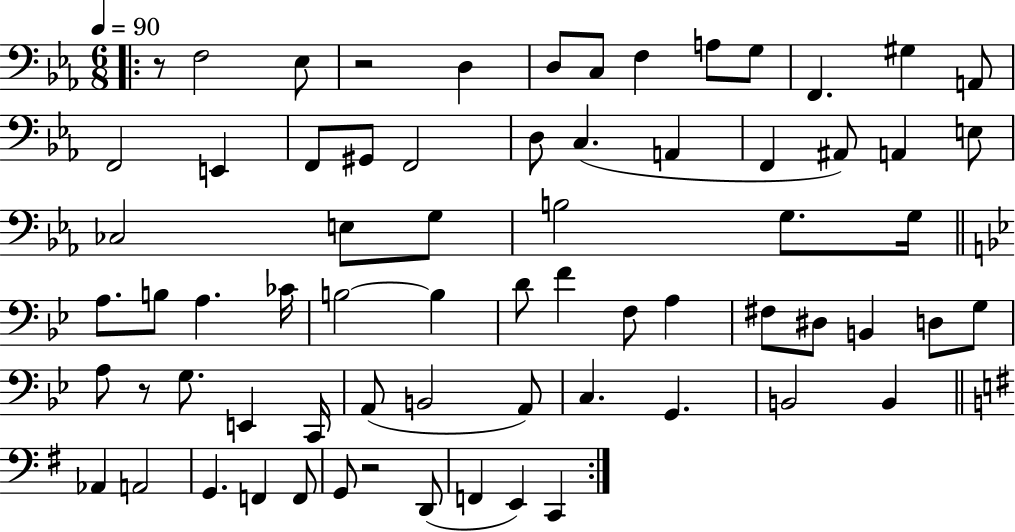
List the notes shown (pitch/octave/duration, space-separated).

R/e F3/h Eb3/e R/h D3/q D3/e C3/e F3/q A3/e G3/e F2/q. G#3/q A2/e F2/h E2/q F2/e G#2/e F2/h D3/e C3/q. A2/q F2/q A#2/e A2/q E3/e Cb3/h E3/e G3/e B3/h G3/e. G3/s A3/e. B3/e A3/q. Cb4/s B3/h B3/q D4/e F4/q F3/e A3/q F#3/e D#3/e B2/q D3/e G3/e A3/e R/e G3/e. E2/q C2/s A2/e B2/h A2/e C3/q. G2/q. B2/h B2/q Ab2/q A2/h G2/q. F2/q F2/e G2/e R/h D2/e F2/q E2/q C2/q